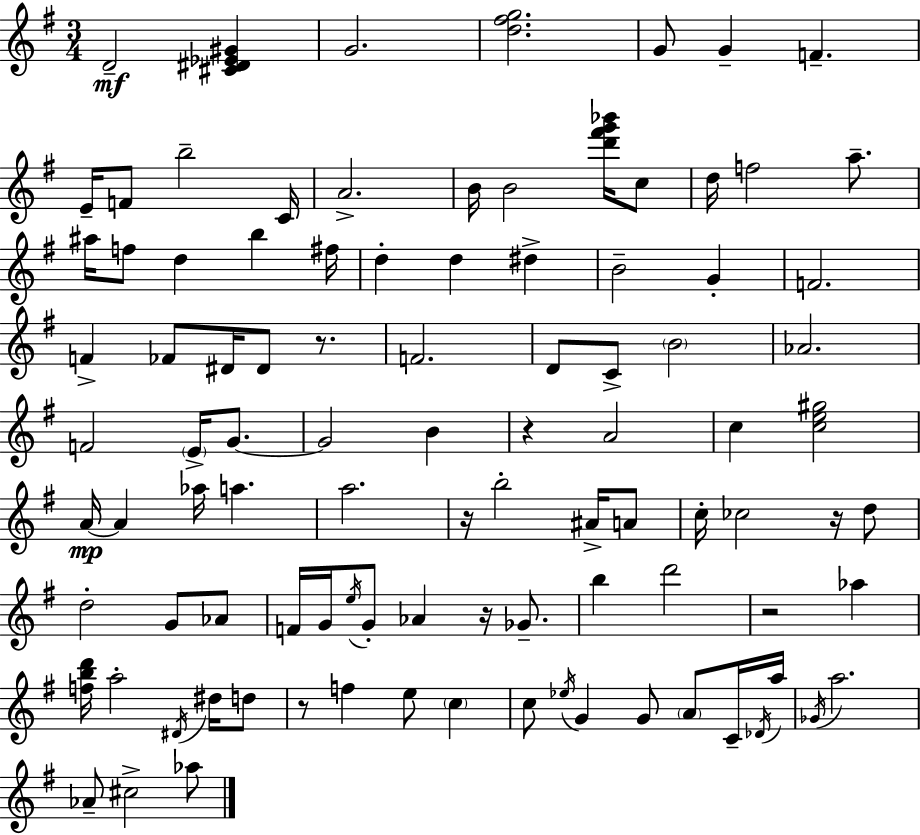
D4/h [C#4,D#4,Eb4,G#4]/q G4/h. [D5,F#5,G5]/h. G4/e G4/q F4/q. E4/s F4/e B5/h C4/s A4/h. B4/s B4/h [D6,F#6,G6,Bb6]/s C5/e D5/s F5/h A5/e. A#5/s F5/e D5/q B5/q F#5/s D5/q D5/q D#5/q B4/h G4/q F4/h. F4/q Fb4/e D#4/s D#4/e R/e. F4/h. D4/e C4/e B4/h Ab4/h. F4/h E4/s G4/e. G4/h B4/q R/q A4/h C5/q [C5,E5,G#5]/h A4/s A4/q Ab5/s A5/q. A5/h. R/s B5/h A#4/s A4/e C5/s Cb5/h R/s D5/e D5/h G4/e Ab4/e F4/s G4/s {E5/s} G4/e Ab4/q R/s Gb4/e. B5/q D6/h R/h Ab5/q [F5,B5,D6]/s A5/h {D#4/s} D#5/s D5/e R/e F5/q E5/e C5/q C5/e {Eb5/s} G4/q G4/e A4/e C4/s {Db4/s} A5/s {Gb4/s} A5/h. Ab4/e C#5/h Ab5/e